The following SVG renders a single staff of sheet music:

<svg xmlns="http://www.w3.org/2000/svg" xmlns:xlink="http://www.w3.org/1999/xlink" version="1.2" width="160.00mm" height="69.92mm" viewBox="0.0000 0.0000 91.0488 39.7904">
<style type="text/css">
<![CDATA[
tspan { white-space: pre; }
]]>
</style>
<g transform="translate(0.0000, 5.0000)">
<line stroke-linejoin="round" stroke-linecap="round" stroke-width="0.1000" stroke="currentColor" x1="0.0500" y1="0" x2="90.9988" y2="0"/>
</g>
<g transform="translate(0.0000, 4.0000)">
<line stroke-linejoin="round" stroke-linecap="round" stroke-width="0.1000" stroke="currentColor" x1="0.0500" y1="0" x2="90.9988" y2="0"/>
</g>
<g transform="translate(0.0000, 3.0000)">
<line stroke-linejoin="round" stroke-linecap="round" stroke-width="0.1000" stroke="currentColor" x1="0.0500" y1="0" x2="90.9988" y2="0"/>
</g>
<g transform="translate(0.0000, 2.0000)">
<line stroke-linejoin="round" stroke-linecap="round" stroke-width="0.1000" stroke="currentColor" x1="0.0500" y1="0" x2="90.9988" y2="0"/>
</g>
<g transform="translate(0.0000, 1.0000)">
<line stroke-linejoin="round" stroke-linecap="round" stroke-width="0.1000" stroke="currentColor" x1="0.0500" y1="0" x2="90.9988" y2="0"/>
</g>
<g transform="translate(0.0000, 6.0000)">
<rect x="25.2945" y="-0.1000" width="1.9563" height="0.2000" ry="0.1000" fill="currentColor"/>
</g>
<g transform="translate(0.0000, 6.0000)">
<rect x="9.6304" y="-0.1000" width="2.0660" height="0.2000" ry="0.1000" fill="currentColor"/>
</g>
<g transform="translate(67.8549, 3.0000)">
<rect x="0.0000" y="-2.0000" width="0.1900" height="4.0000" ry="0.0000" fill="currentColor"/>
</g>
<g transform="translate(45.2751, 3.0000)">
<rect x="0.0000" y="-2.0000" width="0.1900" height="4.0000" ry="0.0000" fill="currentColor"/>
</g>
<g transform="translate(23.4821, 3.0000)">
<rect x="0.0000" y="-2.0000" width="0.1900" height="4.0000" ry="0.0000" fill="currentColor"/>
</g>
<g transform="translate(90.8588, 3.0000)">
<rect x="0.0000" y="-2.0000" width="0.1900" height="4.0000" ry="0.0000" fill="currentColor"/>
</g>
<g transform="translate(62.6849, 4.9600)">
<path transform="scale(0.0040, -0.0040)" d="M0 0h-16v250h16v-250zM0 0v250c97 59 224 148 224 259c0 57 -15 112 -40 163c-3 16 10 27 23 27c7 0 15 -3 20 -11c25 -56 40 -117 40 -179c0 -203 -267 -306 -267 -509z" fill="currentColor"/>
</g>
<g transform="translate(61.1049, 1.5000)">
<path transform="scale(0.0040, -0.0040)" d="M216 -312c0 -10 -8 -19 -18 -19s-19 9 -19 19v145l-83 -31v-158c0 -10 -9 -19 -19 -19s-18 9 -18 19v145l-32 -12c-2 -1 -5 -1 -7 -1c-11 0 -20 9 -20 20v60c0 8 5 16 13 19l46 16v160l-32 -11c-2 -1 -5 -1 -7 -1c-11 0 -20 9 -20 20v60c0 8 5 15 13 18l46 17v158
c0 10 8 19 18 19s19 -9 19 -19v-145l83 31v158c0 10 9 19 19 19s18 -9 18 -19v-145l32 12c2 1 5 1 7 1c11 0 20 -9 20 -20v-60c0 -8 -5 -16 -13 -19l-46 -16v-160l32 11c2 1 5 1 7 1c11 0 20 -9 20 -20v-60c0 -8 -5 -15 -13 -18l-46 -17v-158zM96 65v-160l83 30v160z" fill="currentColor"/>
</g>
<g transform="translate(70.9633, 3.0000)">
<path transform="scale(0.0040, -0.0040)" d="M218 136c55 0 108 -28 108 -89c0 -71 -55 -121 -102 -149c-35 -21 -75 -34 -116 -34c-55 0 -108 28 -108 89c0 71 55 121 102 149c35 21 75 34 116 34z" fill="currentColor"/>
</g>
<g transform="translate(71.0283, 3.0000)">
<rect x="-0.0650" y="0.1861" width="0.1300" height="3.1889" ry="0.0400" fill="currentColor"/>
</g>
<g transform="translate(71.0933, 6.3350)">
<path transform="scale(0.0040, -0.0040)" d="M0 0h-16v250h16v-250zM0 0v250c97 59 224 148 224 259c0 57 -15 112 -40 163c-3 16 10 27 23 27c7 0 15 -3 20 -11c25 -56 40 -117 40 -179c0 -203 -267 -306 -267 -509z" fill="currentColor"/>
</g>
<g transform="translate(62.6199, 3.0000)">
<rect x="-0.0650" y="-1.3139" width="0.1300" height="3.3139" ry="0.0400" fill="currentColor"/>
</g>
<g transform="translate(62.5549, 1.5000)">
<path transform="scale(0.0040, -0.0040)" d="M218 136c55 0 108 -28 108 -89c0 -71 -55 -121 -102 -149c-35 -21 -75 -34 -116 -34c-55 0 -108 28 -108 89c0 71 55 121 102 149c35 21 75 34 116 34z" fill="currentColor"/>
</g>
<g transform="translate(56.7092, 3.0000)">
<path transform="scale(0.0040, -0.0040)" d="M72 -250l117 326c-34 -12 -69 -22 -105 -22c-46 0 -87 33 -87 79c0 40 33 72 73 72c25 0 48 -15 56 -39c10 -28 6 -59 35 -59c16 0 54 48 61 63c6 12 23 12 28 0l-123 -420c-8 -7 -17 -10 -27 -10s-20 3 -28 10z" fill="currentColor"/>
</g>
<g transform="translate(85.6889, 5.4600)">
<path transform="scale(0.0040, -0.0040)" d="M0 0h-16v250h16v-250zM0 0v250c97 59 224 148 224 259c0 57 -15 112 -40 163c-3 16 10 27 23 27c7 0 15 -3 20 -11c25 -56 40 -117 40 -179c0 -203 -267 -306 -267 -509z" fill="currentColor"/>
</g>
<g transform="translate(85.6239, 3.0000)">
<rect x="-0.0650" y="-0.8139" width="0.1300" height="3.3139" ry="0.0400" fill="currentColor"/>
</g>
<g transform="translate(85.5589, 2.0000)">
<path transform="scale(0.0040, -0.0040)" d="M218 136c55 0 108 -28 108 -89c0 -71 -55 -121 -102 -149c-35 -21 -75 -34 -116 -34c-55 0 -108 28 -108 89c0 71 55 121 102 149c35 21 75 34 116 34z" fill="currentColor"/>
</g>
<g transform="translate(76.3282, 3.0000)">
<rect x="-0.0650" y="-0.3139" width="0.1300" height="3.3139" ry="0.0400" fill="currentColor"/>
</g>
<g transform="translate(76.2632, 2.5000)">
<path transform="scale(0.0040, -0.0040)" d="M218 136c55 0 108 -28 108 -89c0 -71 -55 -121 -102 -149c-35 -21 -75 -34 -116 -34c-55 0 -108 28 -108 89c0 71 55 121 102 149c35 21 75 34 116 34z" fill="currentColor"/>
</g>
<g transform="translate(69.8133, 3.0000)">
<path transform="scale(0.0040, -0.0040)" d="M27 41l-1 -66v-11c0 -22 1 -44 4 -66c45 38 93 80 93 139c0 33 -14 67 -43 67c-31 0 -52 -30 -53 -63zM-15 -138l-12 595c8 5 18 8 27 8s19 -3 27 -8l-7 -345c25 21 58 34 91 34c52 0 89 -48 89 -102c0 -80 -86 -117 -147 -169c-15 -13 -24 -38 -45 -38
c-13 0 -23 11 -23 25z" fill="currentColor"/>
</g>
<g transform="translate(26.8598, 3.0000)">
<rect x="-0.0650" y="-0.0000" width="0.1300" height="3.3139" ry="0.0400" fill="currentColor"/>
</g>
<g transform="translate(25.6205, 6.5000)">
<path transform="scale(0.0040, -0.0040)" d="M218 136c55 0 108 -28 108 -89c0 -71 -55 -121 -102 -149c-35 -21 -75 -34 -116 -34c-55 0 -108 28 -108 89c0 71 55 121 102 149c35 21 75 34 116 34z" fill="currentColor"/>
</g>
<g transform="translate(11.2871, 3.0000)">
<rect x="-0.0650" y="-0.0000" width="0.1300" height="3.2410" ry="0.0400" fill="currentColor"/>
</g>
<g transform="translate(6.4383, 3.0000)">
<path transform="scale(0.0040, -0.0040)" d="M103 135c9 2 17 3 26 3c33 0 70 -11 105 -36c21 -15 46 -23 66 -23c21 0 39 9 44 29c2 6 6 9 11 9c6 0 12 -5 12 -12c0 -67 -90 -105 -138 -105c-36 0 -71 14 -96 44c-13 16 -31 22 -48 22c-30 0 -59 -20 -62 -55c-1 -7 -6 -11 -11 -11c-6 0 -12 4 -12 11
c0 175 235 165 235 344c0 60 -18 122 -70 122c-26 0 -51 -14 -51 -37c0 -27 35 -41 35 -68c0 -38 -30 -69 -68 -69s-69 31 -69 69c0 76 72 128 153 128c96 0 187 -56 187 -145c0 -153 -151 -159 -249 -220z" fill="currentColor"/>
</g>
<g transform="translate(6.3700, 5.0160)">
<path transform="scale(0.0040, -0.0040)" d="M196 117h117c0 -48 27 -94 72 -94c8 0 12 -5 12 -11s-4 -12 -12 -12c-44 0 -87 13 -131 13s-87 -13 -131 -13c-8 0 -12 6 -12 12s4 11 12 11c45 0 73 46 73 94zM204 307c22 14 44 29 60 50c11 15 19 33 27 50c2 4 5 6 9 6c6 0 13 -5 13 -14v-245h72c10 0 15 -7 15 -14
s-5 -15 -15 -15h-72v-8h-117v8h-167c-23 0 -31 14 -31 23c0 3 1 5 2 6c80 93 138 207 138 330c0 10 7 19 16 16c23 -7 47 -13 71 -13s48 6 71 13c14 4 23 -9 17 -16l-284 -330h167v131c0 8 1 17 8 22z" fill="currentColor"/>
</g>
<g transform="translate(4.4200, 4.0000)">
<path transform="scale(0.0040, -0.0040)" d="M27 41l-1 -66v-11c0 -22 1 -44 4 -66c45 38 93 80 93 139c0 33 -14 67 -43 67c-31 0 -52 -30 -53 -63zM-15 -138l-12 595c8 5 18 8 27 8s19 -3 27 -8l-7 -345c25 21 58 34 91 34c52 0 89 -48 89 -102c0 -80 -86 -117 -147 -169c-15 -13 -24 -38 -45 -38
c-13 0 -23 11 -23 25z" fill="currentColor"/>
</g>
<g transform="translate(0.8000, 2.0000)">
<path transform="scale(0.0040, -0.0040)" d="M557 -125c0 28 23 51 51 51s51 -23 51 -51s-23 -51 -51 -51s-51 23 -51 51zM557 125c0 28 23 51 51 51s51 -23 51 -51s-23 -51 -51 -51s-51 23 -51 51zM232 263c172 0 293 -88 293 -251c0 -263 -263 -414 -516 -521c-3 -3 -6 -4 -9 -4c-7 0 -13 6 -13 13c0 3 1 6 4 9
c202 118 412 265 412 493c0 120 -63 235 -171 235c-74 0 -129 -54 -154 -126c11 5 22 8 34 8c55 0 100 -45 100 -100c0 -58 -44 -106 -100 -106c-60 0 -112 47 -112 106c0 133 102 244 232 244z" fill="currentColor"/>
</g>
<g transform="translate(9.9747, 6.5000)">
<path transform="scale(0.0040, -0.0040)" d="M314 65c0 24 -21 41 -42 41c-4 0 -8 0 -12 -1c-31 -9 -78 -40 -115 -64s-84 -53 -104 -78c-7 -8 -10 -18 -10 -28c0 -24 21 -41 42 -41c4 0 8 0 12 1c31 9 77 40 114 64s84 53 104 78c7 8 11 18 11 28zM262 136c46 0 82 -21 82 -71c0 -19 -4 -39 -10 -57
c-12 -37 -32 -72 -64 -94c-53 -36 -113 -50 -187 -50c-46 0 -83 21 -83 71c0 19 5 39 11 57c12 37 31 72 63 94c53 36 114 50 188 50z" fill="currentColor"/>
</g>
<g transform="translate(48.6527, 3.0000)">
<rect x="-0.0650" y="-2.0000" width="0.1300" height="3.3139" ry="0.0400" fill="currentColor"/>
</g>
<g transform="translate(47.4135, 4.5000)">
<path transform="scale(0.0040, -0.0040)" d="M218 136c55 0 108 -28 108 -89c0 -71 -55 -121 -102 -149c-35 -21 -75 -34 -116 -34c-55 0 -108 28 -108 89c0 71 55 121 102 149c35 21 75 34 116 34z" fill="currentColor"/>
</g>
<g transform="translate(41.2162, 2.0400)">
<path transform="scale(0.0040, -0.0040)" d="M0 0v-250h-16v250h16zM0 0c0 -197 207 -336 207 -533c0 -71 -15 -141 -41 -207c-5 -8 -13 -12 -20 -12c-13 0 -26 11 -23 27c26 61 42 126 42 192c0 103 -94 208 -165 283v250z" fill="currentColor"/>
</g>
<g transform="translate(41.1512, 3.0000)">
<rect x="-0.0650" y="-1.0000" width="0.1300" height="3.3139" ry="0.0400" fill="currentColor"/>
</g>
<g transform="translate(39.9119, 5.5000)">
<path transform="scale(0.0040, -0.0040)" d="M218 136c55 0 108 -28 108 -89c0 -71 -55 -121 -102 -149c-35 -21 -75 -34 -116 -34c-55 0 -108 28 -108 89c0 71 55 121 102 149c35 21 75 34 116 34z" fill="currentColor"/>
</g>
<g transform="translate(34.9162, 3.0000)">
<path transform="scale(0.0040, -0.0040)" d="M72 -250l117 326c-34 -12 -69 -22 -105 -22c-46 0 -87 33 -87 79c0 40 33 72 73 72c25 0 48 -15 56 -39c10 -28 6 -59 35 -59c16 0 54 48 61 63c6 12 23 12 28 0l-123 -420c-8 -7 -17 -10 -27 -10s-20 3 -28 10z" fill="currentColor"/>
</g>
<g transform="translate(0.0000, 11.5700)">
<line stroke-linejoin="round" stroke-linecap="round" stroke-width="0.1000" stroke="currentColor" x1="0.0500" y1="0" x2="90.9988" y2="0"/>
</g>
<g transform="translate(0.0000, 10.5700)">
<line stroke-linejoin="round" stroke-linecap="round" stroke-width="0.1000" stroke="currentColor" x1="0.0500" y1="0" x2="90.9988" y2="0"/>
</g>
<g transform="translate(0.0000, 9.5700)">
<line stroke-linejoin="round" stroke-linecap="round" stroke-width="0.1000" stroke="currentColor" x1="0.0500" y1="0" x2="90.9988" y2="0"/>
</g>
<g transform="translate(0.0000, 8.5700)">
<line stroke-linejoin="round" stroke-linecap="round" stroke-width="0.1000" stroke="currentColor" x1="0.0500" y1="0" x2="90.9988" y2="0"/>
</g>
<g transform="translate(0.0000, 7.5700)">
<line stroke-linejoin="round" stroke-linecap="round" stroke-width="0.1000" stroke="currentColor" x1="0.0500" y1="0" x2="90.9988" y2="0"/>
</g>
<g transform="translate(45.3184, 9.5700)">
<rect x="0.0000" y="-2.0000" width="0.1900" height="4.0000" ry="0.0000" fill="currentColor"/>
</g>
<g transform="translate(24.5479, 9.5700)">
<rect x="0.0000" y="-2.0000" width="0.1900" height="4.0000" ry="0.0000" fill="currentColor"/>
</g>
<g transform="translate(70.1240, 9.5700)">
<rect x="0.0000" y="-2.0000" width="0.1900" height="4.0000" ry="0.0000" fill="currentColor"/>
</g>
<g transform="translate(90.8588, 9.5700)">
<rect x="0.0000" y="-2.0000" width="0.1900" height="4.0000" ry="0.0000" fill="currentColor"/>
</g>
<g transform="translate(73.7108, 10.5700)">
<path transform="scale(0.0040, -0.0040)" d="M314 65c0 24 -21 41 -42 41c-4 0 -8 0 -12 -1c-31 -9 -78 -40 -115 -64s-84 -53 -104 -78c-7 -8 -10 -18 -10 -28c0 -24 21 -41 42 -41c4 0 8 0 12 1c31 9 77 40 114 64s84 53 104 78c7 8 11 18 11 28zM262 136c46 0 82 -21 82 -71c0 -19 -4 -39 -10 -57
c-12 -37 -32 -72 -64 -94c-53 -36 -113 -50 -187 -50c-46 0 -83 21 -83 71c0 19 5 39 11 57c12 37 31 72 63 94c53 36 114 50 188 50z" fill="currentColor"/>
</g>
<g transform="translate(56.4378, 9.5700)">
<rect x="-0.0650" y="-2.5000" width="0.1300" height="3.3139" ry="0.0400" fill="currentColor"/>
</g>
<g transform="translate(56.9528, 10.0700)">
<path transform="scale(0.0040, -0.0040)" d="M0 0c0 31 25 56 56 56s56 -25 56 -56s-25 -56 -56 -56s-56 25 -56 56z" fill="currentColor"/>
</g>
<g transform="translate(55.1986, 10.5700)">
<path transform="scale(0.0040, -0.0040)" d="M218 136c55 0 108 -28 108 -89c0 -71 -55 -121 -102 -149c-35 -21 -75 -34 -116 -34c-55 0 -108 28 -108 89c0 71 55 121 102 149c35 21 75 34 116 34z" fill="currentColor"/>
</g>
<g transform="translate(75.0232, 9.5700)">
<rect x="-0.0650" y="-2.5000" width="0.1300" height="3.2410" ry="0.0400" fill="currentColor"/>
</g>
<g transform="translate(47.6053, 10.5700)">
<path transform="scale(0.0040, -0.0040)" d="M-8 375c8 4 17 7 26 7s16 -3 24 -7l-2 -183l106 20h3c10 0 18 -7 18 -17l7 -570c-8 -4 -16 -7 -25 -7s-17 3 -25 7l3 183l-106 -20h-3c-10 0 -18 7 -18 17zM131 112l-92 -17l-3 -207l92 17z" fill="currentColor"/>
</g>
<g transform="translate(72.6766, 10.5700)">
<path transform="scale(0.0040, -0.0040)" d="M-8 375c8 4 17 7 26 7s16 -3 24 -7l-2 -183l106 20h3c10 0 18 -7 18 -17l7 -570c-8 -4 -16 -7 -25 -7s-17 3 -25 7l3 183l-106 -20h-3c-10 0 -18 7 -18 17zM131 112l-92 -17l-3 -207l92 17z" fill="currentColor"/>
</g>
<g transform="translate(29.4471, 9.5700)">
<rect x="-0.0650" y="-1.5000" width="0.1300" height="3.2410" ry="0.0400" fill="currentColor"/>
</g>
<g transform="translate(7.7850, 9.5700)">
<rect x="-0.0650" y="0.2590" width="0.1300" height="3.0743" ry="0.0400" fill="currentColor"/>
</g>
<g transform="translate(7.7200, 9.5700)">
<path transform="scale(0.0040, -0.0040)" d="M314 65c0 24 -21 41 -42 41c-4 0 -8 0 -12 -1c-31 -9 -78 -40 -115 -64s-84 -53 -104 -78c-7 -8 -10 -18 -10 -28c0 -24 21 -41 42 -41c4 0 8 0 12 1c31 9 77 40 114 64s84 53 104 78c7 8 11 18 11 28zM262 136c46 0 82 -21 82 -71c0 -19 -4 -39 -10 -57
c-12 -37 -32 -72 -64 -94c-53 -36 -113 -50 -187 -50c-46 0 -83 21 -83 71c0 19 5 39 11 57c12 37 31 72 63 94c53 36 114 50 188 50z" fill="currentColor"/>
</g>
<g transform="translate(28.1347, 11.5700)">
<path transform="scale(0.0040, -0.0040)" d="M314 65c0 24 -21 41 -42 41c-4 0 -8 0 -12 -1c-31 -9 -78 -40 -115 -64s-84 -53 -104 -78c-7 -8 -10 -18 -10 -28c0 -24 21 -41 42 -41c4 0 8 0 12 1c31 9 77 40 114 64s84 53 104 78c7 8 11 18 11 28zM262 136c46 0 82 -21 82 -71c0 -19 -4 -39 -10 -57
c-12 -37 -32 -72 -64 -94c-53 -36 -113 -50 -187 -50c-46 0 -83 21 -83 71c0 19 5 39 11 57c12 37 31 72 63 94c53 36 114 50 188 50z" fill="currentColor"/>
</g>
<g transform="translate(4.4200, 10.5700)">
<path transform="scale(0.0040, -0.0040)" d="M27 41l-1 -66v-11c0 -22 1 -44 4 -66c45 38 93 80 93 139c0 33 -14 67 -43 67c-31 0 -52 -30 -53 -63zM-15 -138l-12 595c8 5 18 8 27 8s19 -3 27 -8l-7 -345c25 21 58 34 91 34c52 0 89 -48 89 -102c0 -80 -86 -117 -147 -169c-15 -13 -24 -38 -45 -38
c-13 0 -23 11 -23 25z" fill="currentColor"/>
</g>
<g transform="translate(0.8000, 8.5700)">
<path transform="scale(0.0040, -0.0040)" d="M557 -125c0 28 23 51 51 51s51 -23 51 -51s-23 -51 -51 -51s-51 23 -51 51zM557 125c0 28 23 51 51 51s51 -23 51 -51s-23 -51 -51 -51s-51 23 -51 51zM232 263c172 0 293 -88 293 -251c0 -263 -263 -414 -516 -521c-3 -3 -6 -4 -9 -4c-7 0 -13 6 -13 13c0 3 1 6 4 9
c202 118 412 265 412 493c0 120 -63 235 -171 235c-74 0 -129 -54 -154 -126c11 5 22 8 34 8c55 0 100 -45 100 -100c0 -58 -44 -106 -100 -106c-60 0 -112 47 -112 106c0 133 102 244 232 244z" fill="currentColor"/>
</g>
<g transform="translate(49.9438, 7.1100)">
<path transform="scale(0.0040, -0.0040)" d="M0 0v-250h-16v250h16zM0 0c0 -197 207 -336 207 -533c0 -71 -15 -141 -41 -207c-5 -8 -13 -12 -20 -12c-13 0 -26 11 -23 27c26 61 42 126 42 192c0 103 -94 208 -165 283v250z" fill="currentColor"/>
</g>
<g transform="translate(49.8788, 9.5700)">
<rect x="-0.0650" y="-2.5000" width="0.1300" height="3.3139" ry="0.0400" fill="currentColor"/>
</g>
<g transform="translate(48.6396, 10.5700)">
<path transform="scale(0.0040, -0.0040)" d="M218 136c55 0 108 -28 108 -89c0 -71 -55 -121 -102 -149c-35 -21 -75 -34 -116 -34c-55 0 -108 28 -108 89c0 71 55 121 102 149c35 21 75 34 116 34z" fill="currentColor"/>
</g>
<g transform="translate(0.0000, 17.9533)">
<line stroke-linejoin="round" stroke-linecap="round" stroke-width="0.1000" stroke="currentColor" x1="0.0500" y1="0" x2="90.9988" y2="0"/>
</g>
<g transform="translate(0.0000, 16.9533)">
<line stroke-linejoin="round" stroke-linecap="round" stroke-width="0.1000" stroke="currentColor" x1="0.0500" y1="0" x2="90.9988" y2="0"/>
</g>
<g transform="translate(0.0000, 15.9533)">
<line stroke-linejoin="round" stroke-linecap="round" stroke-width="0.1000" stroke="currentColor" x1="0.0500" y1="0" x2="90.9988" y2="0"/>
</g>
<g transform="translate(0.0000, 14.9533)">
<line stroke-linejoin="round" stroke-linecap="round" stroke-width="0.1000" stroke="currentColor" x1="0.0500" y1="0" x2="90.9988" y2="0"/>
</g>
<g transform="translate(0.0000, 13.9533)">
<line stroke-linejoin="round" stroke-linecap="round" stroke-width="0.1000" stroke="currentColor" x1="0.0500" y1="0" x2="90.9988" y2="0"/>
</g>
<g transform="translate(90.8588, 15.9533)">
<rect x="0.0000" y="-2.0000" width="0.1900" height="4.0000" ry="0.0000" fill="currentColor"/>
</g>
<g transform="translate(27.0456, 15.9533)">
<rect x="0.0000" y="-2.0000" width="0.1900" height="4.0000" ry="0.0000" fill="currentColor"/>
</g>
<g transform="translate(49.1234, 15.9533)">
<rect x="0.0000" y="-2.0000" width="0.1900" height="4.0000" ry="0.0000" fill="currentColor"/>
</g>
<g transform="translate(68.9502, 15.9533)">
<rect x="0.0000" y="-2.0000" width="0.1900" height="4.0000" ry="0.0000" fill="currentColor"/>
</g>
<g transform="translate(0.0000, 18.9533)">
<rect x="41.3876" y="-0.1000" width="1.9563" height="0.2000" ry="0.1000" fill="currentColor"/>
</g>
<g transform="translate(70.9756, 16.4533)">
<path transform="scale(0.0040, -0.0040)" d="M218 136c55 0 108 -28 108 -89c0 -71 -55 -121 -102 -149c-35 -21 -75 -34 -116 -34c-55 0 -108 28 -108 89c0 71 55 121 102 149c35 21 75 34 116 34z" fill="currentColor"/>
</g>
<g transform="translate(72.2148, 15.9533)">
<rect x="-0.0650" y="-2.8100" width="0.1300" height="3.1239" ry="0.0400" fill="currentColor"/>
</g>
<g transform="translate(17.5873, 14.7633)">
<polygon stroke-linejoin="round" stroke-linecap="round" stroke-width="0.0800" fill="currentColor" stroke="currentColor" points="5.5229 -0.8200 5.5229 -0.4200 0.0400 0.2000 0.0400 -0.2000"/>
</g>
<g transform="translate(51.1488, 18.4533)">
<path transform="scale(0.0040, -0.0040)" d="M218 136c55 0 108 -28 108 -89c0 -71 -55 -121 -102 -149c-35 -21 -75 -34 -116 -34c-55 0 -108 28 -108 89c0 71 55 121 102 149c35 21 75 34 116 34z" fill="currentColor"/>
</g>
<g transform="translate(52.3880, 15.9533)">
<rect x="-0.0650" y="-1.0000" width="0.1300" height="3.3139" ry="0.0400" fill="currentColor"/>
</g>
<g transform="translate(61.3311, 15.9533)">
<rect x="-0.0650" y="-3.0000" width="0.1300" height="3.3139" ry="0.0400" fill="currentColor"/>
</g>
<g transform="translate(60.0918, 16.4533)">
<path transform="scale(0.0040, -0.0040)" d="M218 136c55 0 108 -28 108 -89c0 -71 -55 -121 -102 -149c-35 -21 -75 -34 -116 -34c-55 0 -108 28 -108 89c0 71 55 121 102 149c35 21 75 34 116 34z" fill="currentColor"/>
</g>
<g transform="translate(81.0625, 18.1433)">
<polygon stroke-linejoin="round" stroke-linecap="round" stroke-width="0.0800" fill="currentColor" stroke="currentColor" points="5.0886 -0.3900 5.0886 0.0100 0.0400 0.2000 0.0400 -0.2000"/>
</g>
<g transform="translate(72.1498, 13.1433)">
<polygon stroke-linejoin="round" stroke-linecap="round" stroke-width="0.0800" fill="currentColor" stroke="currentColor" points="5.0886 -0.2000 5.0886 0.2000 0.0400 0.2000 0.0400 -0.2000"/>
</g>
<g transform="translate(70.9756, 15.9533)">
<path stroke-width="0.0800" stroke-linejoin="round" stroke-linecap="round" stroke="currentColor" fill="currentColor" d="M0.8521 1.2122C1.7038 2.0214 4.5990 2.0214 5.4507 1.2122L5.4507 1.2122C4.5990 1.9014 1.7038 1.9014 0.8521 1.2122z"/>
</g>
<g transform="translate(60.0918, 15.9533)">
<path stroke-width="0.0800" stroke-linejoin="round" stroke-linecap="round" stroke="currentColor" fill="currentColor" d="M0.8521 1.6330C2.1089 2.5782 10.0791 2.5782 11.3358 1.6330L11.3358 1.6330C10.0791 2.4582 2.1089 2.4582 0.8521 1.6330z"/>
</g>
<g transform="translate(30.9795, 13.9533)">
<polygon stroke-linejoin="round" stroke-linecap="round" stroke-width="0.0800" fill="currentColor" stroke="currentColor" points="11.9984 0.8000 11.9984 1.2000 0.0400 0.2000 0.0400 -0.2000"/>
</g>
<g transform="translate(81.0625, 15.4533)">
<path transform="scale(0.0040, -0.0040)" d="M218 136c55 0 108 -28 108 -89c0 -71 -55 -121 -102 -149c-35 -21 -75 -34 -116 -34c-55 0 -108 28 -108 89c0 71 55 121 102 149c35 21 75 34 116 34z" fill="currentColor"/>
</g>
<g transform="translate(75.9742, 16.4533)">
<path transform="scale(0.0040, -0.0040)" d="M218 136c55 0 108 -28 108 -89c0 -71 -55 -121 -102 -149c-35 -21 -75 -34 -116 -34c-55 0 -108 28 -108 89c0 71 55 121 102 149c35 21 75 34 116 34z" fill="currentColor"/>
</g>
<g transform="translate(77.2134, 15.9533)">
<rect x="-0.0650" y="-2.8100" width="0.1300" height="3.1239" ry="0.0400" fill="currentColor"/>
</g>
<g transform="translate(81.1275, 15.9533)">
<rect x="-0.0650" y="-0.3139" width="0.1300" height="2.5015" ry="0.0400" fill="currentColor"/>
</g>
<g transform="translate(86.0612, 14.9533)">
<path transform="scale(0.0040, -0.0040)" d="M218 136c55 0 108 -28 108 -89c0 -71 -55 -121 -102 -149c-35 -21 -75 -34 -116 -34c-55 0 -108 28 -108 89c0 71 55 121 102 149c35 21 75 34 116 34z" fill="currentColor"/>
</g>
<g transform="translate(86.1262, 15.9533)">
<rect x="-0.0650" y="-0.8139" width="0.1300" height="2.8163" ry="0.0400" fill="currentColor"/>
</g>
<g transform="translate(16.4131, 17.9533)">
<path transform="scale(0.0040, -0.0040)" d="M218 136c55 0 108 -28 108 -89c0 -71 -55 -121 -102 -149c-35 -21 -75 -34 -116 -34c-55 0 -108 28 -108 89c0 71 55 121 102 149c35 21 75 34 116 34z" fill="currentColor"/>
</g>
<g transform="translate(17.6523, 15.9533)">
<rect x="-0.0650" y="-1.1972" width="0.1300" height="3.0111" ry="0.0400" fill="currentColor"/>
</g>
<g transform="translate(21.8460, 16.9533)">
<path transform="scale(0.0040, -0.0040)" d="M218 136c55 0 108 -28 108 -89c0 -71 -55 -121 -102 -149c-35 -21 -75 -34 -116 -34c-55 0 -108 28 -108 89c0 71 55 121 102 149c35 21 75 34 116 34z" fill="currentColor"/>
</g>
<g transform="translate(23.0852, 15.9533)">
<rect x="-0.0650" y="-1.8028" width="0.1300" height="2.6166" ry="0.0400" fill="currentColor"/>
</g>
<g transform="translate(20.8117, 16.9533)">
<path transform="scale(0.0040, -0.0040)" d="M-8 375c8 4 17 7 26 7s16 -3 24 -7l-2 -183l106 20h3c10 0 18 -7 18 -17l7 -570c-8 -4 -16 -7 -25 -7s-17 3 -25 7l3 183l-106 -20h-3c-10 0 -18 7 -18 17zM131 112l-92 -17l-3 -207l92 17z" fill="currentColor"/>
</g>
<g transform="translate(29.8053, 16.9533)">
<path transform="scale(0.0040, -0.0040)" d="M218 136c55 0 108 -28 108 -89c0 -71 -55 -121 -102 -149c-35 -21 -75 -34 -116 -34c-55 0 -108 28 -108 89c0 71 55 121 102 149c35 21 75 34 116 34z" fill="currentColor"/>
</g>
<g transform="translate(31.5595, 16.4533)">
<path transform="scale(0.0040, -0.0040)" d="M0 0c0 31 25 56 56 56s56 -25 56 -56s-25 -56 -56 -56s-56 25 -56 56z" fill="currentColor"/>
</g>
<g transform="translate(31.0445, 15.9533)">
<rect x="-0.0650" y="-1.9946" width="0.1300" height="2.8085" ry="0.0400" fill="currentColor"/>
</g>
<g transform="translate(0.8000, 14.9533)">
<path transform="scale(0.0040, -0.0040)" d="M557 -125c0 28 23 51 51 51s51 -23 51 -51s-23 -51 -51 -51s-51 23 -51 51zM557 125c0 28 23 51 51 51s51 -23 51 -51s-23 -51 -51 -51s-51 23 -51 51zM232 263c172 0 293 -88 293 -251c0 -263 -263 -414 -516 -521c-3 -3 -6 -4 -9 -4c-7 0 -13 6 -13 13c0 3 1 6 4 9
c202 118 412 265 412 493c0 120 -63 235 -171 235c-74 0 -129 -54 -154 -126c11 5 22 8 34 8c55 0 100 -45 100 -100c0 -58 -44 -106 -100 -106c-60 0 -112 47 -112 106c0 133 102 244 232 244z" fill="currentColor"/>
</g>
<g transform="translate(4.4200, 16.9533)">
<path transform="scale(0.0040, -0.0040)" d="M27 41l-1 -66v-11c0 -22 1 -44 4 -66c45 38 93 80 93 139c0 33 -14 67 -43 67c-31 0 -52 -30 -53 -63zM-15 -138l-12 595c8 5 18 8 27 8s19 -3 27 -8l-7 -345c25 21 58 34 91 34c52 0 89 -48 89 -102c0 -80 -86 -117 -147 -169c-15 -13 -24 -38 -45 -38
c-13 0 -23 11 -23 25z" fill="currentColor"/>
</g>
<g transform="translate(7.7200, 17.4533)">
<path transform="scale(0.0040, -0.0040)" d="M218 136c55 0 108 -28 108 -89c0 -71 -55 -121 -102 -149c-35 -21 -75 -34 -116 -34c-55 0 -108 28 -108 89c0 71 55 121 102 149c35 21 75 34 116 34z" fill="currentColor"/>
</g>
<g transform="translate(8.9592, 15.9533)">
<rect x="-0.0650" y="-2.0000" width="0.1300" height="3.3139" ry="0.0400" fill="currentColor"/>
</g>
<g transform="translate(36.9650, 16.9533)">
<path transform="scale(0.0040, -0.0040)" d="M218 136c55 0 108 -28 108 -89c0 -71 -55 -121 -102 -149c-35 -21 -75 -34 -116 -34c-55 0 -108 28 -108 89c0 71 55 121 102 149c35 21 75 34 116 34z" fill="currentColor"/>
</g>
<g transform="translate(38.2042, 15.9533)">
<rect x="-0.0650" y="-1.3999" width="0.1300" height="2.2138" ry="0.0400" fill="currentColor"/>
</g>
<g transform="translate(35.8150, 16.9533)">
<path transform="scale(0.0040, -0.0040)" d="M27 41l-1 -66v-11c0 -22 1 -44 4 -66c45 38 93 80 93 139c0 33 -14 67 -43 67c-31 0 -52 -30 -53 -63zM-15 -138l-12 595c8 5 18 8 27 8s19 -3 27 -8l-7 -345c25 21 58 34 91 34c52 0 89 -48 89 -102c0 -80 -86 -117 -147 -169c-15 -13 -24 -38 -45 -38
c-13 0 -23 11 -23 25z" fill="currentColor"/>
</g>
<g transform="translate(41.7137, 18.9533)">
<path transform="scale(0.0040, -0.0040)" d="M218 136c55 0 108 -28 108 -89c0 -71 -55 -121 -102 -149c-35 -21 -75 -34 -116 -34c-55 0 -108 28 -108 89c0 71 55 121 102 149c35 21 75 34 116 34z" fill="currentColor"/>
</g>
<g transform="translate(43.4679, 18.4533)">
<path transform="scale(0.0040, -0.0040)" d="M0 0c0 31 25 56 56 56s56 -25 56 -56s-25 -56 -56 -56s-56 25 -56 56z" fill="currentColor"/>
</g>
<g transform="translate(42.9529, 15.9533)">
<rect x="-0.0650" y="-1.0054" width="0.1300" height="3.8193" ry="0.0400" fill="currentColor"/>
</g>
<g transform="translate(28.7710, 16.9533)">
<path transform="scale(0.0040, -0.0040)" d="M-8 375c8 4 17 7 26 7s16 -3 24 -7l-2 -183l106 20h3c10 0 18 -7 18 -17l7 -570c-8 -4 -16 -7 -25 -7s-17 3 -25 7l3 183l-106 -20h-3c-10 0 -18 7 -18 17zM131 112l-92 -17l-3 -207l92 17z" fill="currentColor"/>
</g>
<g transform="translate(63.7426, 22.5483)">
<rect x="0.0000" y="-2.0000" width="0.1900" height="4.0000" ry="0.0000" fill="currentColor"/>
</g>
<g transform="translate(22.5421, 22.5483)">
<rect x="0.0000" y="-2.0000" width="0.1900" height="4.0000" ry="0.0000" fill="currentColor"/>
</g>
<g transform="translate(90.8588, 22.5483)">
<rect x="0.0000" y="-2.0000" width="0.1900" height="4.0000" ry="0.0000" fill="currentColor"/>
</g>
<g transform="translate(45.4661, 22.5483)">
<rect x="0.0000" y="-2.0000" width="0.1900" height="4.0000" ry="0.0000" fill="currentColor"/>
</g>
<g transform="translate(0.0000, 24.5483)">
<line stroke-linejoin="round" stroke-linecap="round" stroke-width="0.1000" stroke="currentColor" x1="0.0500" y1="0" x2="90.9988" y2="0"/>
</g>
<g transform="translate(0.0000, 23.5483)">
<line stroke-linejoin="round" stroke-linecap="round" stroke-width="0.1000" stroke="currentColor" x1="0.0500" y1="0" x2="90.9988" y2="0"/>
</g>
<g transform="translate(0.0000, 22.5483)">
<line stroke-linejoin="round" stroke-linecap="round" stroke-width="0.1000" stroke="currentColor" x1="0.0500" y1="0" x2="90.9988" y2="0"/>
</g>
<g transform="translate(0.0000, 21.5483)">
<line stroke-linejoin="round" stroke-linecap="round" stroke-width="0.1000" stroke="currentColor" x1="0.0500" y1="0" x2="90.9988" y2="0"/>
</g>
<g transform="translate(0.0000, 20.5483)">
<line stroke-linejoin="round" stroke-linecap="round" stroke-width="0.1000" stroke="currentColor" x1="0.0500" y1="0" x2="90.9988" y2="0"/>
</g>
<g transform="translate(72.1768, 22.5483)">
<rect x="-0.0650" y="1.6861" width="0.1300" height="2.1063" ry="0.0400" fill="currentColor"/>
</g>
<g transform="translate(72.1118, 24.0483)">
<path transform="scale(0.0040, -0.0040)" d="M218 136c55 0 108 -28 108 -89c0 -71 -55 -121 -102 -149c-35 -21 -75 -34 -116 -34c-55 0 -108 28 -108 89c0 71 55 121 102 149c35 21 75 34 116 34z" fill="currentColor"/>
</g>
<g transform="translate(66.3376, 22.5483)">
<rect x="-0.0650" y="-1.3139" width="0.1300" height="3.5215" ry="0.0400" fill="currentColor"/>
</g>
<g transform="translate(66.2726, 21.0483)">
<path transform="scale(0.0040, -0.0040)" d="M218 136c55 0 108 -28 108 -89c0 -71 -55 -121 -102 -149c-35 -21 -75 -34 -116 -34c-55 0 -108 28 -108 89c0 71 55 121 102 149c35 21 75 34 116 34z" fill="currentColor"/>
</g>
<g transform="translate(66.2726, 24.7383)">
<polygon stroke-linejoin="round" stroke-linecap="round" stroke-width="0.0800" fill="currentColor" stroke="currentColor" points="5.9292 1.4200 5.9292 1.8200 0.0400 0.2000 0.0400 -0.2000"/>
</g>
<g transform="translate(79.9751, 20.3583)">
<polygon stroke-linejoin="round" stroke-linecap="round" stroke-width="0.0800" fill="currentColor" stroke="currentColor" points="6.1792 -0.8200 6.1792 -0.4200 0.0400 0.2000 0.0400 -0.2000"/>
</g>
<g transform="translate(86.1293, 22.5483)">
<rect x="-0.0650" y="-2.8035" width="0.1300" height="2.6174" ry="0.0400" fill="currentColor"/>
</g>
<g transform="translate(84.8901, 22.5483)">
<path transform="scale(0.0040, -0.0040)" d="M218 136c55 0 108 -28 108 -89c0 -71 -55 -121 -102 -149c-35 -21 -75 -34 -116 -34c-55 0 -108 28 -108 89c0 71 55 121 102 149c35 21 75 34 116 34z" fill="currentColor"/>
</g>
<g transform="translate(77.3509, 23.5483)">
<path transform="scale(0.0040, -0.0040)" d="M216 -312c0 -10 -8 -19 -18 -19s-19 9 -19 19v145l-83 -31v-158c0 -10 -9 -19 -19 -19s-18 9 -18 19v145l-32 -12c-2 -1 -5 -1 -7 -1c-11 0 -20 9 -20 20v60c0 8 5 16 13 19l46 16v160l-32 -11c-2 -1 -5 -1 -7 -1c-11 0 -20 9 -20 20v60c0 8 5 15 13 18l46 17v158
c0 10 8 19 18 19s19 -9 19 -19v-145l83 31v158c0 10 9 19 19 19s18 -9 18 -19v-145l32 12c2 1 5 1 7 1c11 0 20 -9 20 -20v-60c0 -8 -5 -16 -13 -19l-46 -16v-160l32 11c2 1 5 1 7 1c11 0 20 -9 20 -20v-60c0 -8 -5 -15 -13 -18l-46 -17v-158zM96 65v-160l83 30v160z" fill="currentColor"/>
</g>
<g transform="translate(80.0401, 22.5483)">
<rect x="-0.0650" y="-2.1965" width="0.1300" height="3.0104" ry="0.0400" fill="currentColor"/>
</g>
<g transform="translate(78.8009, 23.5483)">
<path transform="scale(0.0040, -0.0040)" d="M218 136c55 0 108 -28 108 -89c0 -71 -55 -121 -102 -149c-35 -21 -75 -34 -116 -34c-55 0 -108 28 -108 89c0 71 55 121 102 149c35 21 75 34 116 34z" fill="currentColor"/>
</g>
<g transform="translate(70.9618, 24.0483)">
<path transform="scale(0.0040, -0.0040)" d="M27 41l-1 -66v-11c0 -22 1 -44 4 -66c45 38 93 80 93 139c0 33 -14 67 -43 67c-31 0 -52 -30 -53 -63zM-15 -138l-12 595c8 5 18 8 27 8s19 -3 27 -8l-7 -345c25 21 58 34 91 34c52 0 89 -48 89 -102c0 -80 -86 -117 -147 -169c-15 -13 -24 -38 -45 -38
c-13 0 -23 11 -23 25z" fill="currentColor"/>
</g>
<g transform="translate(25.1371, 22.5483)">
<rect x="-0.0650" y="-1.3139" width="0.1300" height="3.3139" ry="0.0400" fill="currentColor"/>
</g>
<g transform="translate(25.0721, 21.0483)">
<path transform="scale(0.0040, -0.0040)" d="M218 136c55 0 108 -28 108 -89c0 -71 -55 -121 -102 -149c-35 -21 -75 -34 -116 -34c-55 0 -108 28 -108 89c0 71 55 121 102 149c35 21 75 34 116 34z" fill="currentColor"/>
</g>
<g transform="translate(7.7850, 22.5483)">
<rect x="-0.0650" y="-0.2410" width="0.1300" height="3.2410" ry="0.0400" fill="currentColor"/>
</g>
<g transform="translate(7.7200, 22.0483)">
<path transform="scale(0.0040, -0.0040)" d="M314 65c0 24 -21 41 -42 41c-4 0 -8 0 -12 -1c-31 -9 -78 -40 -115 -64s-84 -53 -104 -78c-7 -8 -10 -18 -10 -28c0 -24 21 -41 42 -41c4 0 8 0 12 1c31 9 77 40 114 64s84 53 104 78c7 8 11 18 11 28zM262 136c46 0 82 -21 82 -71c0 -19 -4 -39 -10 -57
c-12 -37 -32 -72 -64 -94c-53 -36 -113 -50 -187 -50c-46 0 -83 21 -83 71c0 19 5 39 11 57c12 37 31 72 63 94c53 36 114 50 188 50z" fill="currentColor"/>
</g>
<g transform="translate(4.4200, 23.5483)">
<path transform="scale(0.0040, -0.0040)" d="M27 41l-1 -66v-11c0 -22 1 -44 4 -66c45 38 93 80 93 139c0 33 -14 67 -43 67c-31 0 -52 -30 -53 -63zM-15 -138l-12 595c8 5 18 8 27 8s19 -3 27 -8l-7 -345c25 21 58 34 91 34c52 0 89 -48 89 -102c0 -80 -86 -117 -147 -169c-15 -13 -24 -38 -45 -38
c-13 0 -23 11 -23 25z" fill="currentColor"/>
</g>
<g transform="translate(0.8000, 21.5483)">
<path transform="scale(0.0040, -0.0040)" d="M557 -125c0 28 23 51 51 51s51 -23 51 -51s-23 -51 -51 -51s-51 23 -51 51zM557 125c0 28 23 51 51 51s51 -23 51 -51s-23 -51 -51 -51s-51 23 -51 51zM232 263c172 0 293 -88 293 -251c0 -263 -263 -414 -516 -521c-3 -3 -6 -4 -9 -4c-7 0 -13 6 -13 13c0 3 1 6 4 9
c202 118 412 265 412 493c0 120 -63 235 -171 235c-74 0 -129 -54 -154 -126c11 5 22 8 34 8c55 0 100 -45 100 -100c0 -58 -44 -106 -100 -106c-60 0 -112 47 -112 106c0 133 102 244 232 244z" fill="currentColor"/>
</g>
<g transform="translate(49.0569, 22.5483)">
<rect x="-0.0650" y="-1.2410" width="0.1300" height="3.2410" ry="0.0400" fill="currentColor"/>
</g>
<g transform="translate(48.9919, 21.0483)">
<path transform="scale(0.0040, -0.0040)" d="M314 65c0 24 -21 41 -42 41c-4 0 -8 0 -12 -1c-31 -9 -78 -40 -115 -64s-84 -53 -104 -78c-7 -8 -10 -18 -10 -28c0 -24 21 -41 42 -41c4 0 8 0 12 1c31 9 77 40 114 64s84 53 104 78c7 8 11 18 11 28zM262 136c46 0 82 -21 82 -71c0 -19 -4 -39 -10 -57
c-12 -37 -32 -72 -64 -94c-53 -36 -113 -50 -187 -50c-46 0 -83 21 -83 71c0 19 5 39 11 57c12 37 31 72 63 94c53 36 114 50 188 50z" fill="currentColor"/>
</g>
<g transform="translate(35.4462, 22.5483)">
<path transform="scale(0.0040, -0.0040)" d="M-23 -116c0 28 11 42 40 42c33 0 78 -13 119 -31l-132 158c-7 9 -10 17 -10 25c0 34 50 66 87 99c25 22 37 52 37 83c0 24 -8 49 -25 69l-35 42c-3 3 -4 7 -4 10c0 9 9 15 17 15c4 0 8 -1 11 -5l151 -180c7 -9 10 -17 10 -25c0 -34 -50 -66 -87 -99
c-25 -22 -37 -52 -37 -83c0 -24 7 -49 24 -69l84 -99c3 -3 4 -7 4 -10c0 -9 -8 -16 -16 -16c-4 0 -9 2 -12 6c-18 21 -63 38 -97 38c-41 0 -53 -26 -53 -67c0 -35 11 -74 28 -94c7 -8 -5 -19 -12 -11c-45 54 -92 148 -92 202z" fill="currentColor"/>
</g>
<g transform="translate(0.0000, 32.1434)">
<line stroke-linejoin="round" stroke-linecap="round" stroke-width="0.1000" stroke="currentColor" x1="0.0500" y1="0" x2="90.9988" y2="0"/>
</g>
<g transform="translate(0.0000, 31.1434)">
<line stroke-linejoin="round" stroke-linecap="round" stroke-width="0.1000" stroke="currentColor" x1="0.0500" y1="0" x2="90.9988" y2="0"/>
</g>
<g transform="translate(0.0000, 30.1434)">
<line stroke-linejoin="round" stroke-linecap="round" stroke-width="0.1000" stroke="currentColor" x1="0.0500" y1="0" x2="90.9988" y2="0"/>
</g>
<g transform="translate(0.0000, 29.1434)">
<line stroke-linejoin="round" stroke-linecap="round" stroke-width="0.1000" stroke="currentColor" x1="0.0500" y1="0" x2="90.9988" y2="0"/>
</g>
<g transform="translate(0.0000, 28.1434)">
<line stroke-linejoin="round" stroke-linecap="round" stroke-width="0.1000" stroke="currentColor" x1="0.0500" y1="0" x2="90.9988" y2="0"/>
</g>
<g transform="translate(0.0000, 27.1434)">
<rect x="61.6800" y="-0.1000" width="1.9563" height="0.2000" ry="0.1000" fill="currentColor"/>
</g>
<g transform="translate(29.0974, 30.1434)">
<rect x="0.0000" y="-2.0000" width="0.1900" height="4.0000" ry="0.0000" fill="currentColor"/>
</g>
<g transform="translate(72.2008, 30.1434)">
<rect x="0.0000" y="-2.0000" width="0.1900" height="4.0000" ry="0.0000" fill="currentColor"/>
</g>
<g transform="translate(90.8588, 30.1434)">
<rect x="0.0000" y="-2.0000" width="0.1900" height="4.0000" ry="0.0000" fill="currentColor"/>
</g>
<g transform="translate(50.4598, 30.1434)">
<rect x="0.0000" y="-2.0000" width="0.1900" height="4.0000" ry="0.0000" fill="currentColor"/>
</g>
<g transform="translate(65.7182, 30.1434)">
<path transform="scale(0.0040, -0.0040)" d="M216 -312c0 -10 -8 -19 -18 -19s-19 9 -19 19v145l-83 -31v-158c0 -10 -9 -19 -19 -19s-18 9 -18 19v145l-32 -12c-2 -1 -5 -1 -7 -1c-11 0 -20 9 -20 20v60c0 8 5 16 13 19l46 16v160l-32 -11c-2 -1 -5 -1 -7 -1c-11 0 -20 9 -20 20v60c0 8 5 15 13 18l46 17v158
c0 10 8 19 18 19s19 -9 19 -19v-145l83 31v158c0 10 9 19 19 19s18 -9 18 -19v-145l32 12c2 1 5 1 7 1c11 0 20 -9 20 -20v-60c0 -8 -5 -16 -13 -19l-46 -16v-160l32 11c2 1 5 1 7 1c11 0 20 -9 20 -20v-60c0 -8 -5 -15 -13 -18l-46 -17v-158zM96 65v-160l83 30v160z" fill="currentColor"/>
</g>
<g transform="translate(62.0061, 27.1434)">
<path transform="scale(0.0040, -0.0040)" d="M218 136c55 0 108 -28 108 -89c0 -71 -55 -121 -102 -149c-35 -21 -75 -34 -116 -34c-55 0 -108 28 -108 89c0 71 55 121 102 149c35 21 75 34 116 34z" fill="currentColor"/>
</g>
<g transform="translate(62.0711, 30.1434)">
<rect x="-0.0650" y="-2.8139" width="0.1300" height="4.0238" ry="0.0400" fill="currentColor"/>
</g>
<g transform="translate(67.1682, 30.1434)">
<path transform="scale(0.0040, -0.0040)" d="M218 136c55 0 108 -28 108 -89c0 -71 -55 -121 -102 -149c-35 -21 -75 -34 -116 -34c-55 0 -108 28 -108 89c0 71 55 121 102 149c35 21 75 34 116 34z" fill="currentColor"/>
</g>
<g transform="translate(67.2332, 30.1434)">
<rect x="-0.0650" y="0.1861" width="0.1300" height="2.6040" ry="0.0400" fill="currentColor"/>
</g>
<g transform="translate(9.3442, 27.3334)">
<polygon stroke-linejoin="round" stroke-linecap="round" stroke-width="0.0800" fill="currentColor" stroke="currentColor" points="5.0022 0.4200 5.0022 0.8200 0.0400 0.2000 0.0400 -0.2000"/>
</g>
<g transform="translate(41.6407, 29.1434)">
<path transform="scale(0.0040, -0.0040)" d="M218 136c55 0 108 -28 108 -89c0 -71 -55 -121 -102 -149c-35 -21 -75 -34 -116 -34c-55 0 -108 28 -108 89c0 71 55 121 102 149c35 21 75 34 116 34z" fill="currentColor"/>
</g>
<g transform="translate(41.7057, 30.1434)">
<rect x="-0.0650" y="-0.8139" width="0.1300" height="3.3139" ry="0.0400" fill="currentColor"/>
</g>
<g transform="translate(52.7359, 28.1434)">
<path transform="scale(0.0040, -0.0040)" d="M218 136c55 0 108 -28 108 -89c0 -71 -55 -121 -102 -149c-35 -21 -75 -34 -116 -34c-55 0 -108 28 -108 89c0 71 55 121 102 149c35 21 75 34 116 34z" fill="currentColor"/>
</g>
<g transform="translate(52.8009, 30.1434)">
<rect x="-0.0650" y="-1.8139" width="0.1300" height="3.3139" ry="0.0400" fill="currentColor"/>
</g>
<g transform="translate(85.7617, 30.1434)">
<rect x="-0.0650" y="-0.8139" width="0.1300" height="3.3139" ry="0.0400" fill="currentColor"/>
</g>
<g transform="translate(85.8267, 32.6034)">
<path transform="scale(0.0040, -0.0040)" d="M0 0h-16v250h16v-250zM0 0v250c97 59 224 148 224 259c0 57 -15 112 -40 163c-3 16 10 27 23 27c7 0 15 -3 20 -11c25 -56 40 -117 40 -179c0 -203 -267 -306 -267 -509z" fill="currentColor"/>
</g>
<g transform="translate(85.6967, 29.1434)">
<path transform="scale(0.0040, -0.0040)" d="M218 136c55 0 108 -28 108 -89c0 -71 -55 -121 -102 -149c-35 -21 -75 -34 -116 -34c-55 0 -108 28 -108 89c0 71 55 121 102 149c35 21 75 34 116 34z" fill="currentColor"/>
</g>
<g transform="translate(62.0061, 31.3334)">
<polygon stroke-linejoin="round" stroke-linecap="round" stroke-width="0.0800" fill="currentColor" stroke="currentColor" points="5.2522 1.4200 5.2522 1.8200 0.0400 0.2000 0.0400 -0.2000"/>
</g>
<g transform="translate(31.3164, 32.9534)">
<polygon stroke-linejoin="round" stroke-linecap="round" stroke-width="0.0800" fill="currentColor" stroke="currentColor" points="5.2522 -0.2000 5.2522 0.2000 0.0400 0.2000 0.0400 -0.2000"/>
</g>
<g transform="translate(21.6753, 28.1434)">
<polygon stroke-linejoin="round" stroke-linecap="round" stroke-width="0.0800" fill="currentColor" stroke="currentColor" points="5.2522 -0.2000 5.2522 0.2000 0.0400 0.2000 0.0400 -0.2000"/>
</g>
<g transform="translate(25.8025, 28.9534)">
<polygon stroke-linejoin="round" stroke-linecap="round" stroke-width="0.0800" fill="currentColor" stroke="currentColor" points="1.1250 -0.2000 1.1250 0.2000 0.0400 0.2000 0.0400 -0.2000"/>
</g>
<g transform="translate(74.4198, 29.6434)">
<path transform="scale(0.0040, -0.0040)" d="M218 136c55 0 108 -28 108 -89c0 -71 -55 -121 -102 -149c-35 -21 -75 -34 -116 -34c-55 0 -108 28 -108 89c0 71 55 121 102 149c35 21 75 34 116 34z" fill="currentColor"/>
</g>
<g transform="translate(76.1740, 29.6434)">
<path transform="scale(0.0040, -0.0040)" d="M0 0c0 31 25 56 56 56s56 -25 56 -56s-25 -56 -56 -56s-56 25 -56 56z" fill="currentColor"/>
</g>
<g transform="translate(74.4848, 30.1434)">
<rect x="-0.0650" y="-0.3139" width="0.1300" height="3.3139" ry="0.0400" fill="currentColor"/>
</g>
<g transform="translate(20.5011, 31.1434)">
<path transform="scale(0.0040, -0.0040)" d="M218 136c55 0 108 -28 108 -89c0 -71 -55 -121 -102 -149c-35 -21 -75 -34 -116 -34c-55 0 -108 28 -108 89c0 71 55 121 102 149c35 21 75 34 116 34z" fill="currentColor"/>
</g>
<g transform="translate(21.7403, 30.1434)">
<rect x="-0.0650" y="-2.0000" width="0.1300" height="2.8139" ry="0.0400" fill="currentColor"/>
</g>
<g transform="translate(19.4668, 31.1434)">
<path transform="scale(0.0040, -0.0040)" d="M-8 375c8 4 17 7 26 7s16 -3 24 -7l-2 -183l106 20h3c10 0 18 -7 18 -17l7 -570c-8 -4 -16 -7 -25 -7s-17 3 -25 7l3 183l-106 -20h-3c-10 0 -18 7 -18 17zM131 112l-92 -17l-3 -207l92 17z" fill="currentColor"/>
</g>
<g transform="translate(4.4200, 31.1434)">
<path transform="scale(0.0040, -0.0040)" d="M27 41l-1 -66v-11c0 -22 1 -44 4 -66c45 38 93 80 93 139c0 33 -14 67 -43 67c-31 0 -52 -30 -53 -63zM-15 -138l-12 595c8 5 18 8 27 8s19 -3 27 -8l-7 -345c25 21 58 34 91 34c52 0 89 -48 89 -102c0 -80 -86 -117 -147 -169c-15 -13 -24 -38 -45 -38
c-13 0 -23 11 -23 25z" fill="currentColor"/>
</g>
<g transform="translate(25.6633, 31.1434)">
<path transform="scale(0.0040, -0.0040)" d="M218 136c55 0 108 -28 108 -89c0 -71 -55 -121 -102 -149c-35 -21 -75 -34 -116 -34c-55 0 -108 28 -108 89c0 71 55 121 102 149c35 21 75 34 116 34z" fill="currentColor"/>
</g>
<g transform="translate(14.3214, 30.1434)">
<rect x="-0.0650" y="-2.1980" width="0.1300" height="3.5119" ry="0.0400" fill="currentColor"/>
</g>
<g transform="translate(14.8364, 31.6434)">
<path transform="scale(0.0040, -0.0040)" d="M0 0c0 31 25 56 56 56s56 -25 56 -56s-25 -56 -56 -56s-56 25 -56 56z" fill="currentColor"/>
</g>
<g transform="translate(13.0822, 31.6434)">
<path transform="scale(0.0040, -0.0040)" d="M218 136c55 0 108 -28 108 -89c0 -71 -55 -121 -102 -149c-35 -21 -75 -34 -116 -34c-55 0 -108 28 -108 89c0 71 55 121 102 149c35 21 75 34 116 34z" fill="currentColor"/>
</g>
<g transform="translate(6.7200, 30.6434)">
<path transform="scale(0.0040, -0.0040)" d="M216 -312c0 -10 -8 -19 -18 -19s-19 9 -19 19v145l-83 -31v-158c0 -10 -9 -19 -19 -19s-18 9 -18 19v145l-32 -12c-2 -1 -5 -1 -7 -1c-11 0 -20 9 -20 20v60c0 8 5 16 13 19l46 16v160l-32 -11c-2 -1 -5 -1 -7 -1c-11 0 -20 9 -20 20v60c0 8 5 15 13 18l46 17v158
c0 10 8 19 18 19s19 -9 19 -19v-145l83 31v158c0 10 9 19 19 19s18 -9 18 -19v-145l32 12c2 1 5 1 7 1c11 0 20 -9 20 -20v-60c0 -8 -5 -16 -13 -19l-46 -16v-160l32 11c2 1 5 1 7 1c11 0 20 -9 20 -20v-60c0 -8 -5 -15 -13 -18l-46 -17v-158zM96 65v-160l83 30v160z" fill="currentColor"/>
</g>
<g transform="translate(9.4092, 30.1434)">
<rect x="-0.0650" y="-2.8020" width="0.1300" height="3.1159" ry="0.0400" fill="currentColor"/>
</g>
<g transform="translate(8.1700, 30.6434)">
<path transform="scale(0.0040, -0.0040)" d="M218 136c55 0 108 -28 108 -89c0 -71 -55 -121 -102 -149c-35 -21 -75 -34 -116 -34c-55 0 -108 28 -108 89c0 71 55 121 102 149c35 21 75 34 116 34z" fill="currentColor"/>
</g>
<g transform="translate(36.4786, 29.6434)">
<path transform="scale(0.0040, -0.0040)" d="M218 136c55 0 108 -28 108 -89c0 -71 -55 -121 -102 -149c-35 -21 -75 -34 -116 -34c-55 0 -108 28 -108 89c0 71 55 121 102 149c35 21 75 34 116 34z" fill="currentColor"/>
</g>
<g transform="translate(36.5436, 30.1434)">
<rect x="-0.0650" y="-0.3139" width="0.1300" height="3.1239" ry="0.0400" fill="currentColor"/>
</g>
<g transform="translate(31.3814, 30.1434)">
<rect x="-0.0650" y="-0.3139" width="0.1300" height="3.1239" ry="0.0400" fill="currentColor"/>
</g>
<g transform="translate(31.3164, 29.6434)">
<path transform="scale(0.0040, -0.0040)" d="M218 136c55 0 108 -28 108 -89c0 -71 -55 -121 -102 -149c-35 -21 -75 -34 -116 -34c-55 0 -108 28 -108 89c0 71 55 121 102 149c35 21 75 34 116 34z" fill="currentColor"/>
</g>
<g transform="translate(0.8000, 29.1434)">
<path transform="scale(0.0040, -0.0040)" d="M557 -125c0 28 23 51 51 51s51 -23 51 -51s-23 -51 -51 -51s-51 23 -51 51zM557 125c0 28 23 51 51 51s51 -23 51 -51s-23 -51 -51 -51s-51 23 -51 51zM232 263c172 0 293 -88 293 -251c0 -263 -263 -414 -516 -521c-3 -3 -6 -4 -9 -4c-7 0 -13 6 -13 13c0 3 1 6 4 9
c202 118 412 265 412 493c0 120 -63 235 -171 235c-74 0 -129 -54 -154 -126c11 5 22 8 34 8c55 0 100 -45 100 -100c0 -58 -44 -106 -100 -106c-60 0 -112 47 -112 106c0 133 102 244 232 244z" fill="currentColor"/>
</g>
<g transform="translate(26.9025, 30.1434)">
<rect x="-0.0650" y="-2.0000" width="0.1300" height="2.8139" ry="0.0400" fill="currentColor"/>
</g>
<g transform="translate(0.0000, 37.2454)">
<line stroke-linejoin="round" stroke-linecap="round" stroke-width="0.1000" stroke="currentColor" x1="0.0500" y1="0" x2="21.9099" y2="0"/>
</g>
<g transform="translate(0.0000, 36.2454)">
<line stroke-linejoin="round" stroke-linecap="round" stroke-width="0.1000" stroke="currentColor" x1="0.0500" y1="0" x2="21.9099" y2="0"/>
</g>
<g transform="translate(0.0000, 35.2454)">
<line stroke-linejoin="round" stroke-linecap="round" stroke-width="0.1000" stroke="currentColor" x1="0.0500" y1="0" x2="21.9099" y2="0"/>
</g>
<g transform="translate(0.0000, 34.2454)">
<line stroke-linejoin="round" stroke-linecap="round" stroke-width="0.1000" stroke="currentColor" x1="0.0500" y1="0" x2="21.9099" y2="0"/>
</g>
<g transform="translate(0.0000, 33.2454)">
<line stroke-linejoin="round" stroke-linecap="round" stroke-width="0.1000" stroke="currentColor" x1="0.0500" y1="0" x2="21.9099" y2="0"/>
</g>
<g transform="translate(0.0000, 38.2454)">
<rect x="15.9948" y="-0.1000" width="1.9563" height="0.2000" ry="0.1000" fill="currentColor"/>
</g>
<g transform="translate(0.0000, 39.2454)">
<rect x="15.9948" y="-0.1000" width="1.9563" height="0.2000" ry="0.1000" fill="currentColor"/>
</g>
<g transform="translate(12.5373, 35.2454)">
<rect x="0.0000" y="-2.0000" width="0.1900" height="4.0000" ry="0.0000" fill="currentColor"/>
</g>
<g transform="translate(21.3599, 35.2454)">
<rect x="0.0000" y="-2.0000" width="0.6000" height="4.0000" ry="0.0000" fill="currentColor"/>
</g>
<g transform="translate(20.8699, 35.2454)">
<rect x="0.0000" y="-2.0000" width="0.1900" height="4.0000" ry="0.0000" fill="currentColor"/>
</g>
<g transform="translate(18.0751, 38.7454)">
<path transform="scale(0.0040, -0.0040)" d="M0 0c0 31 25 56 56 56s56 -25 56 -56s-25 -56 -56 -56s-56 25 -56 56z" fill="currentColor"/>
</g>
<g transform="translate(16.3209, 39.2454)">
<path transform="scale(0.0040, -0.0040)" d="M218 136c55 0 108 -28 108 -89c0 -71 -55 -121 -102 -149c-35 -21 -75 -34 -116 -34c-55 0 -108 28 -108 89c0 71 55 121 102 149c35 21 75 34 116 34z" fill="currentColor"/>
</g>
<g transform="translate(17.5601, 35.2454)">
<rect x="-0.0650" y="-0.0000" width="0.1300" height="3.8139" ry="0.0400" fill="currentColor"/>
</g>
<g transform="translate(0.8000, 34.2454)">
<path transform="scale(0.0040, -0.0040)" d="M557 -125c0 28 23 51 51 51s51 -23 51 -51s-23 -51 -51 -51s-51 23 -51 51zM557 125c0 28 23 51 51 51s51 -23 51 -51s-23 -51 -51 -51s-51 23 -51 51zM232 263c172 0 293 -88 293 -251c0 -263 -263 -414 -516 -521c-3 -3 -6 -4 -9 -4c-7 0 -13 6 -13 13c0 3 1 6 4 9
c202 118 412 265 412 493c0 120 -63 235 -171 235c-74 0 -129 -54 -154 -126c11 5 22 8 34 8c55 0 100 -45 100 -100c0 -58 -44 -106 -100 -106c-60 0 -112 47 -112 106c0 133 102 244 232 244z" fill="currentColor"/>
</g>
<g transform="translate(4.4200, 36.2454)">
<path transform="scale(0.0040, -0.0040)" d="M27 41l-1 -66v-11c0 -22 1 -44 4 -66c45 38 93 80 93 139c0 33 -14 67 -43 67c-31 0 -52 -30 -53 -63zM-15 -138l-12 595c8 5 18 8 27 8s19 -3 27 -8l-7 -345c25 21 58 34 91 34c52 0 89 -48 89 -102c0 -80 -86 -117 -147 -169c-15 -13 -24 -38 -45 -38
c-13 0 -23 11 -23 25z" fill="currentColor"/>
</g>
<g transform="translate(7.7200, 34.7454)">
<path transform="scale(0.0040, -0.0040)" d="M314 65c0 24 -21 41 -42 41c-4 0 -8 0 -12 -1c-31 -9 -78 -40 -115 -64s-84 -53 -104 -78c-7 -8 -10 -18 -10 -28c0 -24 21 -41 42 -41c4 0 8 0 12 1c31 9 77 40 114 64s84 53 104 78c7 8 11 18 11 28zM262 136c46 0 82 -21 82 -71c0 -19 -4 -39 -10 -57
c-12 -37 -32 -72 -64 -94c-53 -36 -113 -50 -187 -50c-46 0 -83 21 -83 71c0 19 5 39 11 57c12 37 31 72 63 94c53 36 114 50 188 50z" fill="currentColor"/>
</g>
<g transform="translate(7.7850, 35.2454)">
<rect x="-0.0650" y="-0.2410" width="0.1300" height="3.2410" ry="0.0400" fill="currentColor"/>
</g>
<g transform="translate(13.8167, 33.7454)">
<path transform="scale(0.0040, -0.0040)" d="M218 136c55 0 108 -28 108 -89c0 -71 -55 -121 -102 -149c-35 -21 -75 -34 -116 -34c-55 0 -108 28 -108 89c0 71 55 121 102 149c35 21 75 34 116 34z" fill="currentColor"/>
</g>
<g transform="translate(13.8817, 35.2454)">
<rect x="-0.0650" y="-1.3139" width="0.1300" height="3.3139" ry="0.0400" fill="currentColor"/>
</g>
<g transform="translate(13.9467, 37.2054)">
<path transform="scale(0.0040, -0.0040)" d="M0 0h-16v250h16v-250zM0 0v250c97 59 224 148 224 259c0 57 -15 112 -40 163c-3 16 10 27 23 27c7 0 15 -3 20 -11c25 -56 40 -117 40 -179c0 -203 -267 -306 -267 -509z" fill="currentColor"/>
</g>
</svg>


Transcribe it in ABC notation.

X:1
T:
M:2/4
L:1/8
K:F clef=bass
D,,4 | D,,2 z F,, | A,,2 z ^G, | _D, E,2 F, |
D,4 | G,,4 | =B,, =B,,3 | =B,,4 |
A,,2 G,, =B,, | =B,,3/2 _B,, E,,3/2 | F,,2 C,2- | C,- C, E, F, |
E,4 | G,2 z2 | G,4 | G, _A,, ^B,, D, |
^C, A,,3/2 =B,, =B,,/2 | E, E, F,2 | A,2 C ^D, | E,3 F, |
E,4 | G, C,,3 |]